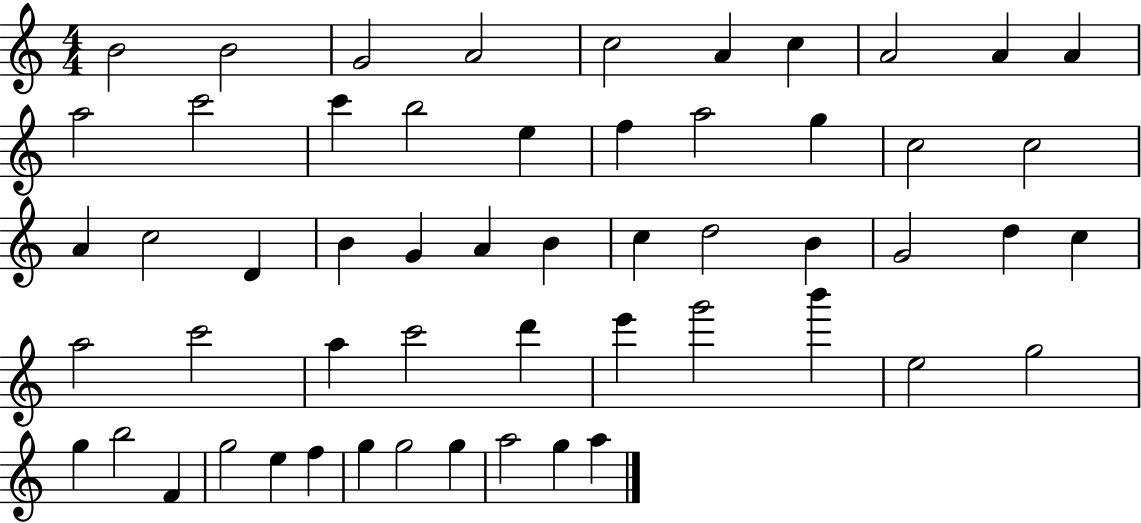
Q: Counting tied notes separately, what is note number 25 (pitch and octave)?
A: G4